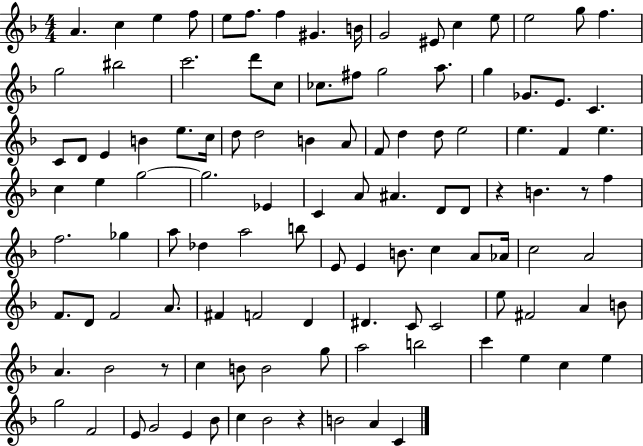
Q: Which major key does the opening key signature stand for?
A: F major